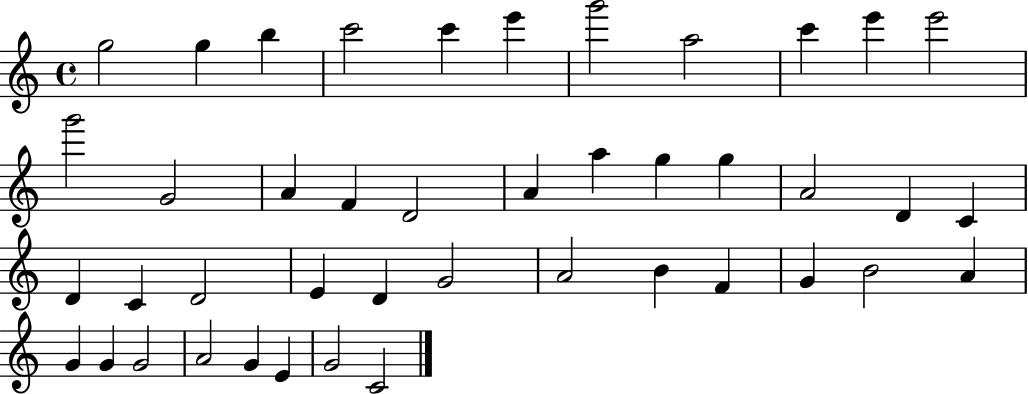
{
  \clef treble
  \time 4/4
  \defaultTimeSignature
  \key c \major
  g''2 g''4 b''4 | c'''2 c'''4 e'''4 | g'''2 a''2 | c'''4 e'''4 e'''2 | \break g'''2 g'2 | a'4 f'4 d'2 | a'4 a''4 g''4 g''4 | a'2 d'4 c'4 | \break d'4 c'4 d'2 | e'4 d'4 g'2 | a'2 b'4 f'4 | g'4 b'2 a'4 | \break g'4 g'4 g'2 | a'2 g'4 e'4 | g'2 c'2 | \bar "|."
}